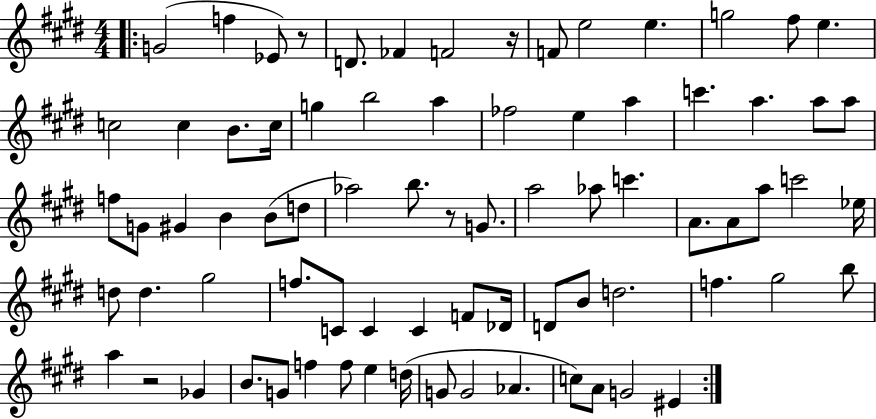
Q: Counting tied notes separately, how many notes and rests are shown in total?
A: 77